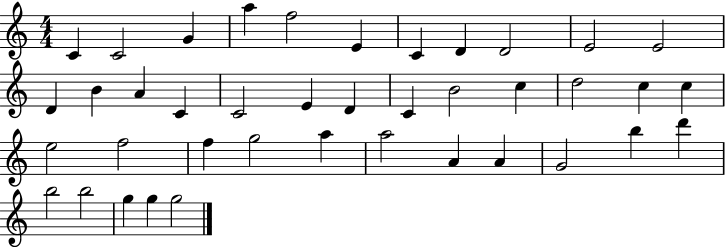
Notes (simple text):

C4/q C4/h G4/q A5/q F5/h E4/q C4/q D4/q D4/h E4/h E4/h D4/q B4/q A4/q C4/q C4/h E4/q D4/q C4/q B4/h C5/q D5/h C5/q C5/q E5/h F5/h F5/q G5/h A5/q A5/h A4/q A4/q G4/h B5/q D6/q B5/h B5/h G5/q G5/q G5/h